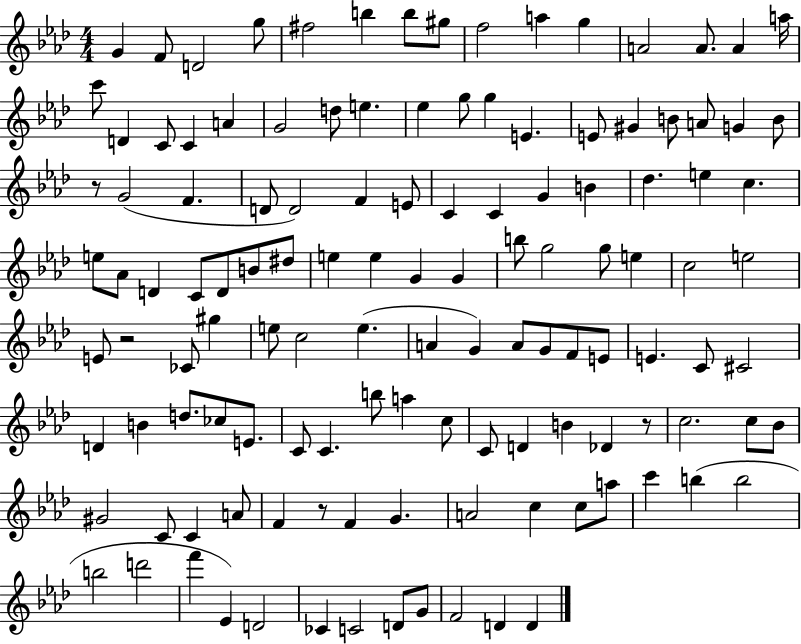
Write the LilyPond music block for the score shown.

{
  \clef treble
  \numericTimeSignature
  \time 4/4
  \key aes \major
  g'4 f'8 d'2 g''8 | fis''2 b''4 b''8 gis''8 | f''2 a''4 g''4 | a'2 a'8. a'4 a''16 | \break c'''8 d'4 c'8 c'4 a'4 | g'2 d''8 e''4. | ees''4 g''8 g''4 e'4. | e'8 gis'4 b'8 a'8 g'4 b'8 | \break r8 g'2( f'4. | d'8 d'2) f'4 e'8 | c'4 c'4 g'4 b'4 | des''4. e''4 c''4. | \break e''8 aes'8 d'4 c'8 d'8 b'8 dis''8 | e''4 e''4 g'4 g'4 | b''8 g''2 g''8 e''4 | c''2 e''2 | \break e'8 r2 ces'8 gis''4 | e''8 c''2 e''4.( | a'4 g'4) a'8 g'8 f'8 e'8 | e'4. c'8 cis'2 | \break d'4 b'4 d''8. ces''8 e'8. | c'8 c'4. b''8 a''4 c''8 | c'8 d'4 b'4 des'4 r8 | c''2. c''8 bes'8 | \break gis'2 c'8 c'4 a'8 | f'4 r8 f'4 g'4. | a'2 c''4 c''8 a''8 | c'''4 b''4( b''2 | \break b''2 d'''2 | f'''4 ees'4) d'2 | ces'4 c'2 d'8 g'8 | f'2 d'4 d'4 | \break \bar "|."
}